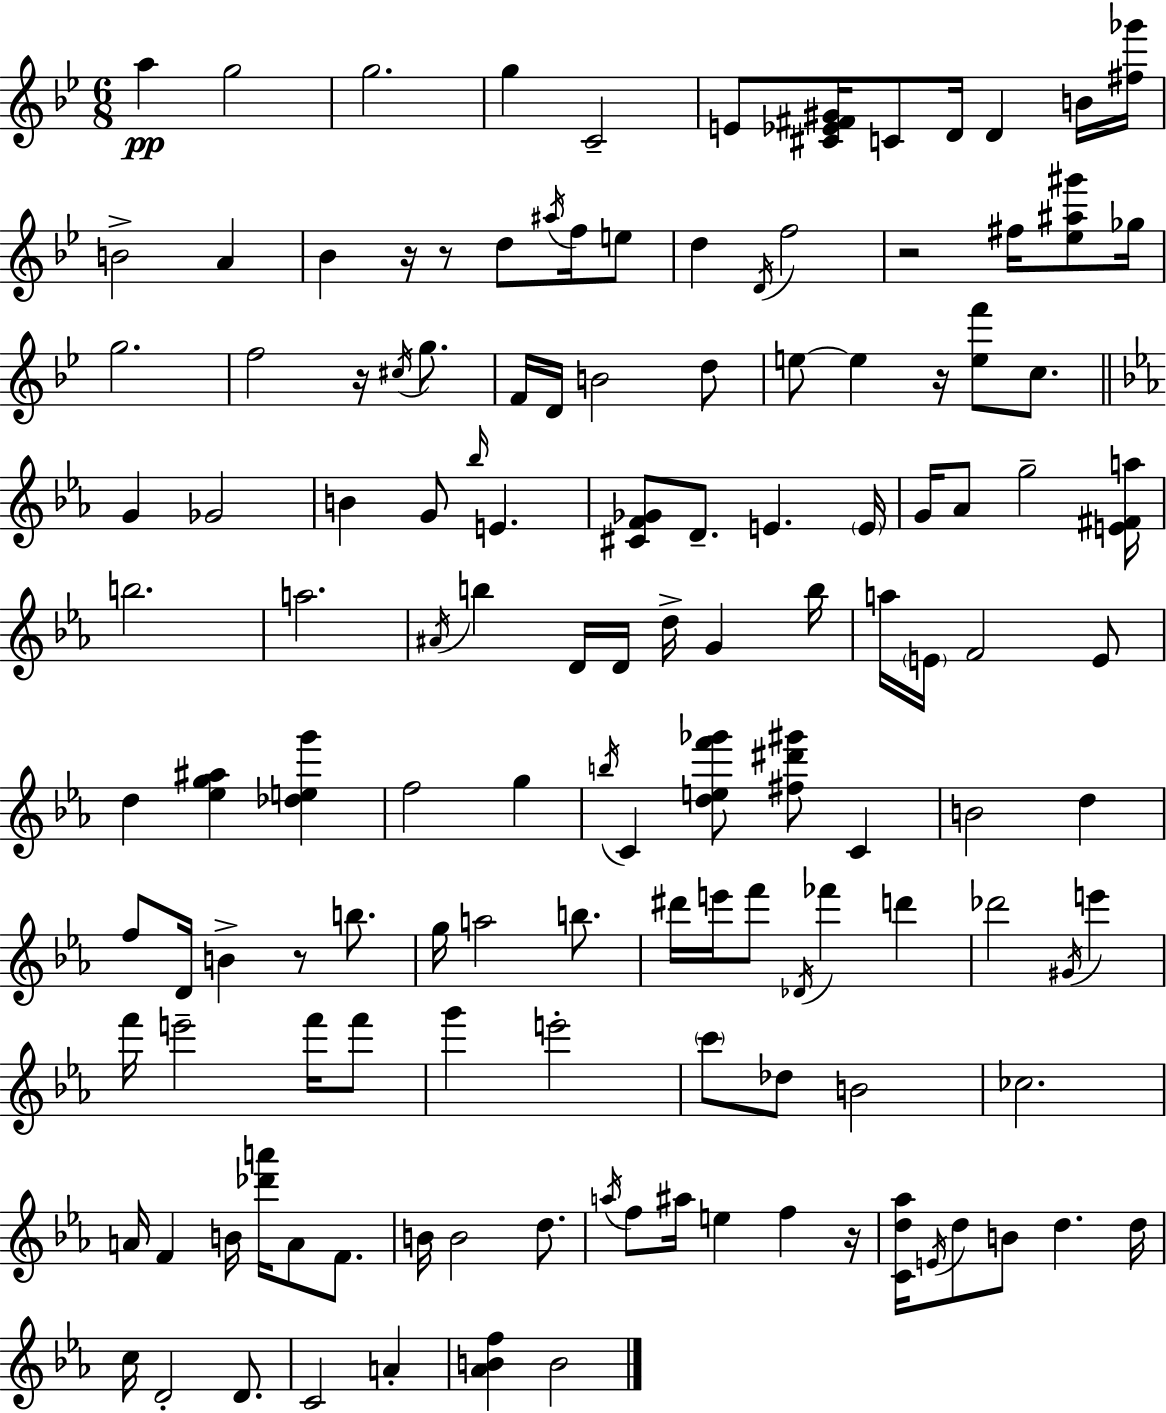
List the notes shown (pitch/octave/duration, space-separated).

A5/q G5/h G5/h. G5/q C4/h E4/e [C#4,Eb4,F#4,G#4]/s C4/e D4/s D4/q B4/s [F#5,Gb6]/s B4/h A4/q Bb4/q R/s R/e D5/e {A#5/s} F5/s E5/e D5/q {D4/s} F5/h R/h F#5/s [Eb5,A#5,G#6]/e Gb5/s G5/h. F5/h R/s {C#5/s} G5/e. F4/s D4/s B4/h D5/e E5/e E5/q R/s [E5,F6]/e C5/e. G4/q Gb4/h B4/q G4/e {Bb5/s} E4/q. [C#4,F4,Gb4]/e D4/e. E4/q. E4/s G4/s Ab4/e G5/h [E4,F#4,A5]/s B5/h. A5/h. {A#4/s} B5/q D4/s D4/s D5/s G4/q B5/s A5/s E4/s F4/h E4/e D5/q [Eb5,G5,A#5]/q [Db5,E5,G6]/q F5/h G5/q {B5/s} C4/q [D5,E5,F6,Gb6]/e [F#5,D#6,G#6]/e C4/q B4/h D5/q F5/e D4/s B4/q R/e B5/e. G5/s A5/h B5/e. D#6/s E6/s F6/e {Db4/s} Fb6/q D6/q Db6/h {G#4/s} E6/q F6/s E6/h F6/s F6/e G6/q E6/h C6/e Db5/e B4/h Cb5/h. A4/s F4/q B4/s [Db6,A6]/s A4/e F4/e. B4/s B4/h D5/e. {A5/s} F5/e A#5/s E5/q F5/q R/s [C4,D5,Ab5]/s {E4/s} D5/e B4/e D5/q. D5/s C5/s D4/h D4/e. C4/h A4/q [Ab4,B4,F5]/q B4/h